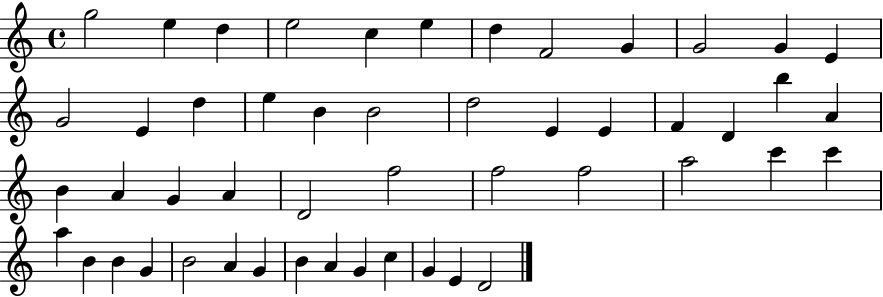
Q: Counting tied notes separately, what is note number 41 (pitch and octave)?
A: B4